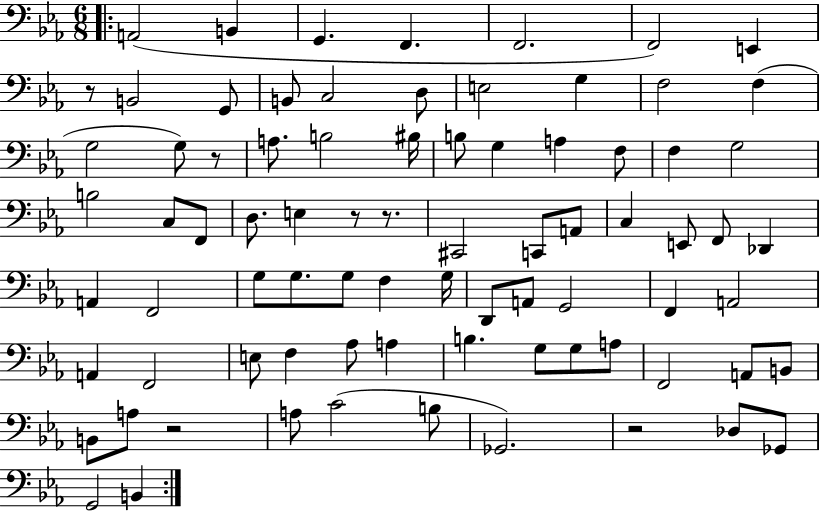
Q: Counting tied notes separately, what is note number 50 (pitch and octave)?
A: F2